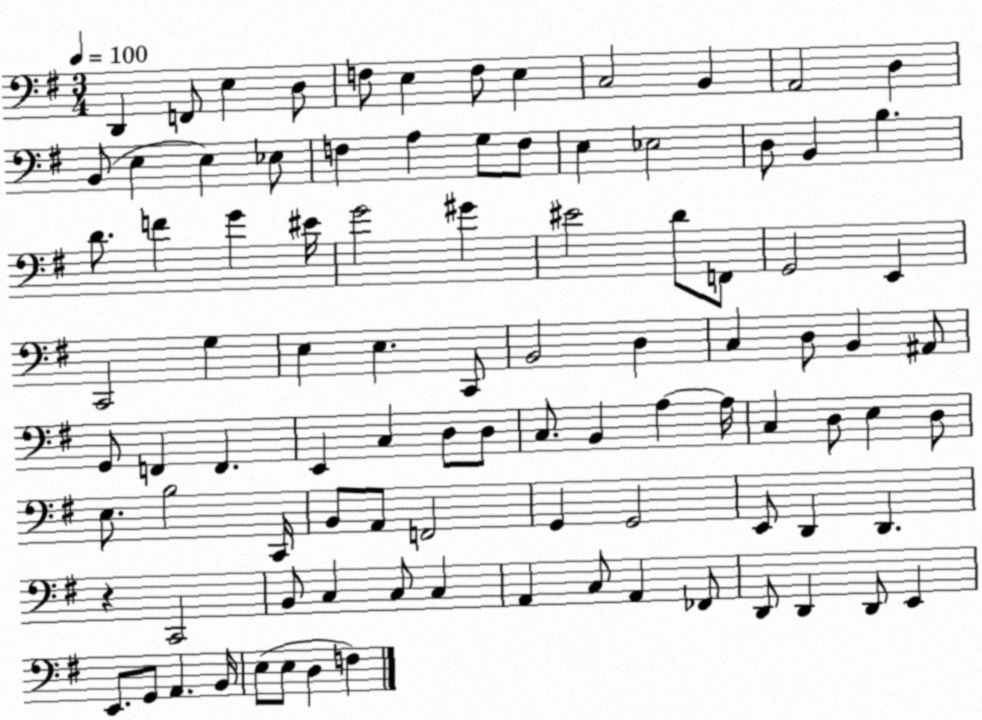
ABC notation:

X:1
T:
M:3/4
L:1/8
Q:1/4=100
K:G clef=bass
D,,2 =F,, E,2 D, | =F, E,2 =F, E,2 | C,4 B,,2 | A,,4 D,2 |
(B,, E,2 E,2) _E, | =F,2 A,2 G, =F, | E,2 _E,4 | D, B,,2 B,3 |
D3/2 =F2 G2 ^E/2 | G4 ^G2 | ^E4 D =F,, | G,,4 E,,2 |
C,,4 G,2 | E,2 E,3 C,, | B,,4 D,2 | C,2 D, B,,2 ^A,, |
G,, =F,,2 =F,,3 | E,,2 C,2 D, D, | C,3/2 B,,2 A,2- A,/2 | C,2 D, E,2 D, |
E,3/2 B,4 C,,/2 | B,, A,, =F,,4 | G,,2 G,,4 | E,, D,,2 D,,3 |
z2 C,,4 | B,, C,2 C, C,2 | A,,2 C, A,,2 _F,, | D,, D,,2 D,, E,,2 |
E,,3/2 G,, A,,3 B,,/2 | (E, E, D,2 =F,2) |]